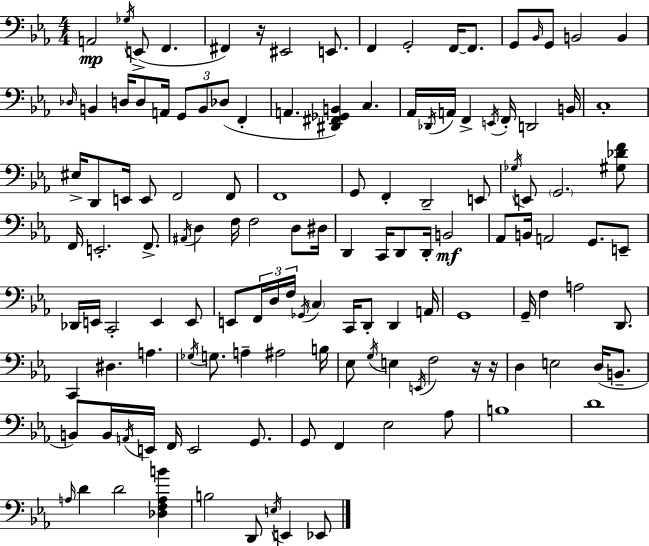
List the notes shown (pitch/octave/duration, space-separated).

A2/h {Gb3/s} E2/e F2/q. F#2/q R/s E#2/h E2/e. F2/q G2/h F2/s F2/e. G2/e {Bb2/s} G2/e B2/h B2/q {Db3/s} B2/q D3/s D3/e A2/s 3(G2/e B2/e Db3/e) F2/q A2/q. [D#2,F#2,Gb2,B2]/q C3/q. Ab2/s {Db2/s} A2/s F2/q {E2/s} F2/s D2/h B2/s C3/w E#3/s D2/e E2/s E2/e F2/h F2/e F2/w G2/e F2/q D2/h E2/e {Gb3/s} E2/e G2/h. [G#3,Db4,F4]/e F2/s E2/h. F2/e. {A#2/s} D3/q F3/s F3/h D3/e D#3/s D2/q C2/s D2/e D2/s B2/h Ab2/e B2/s A2/h G2/e. E2/e Db2/s E2/s C2/h E2/q E2/e E2/e 3(F2/s D3/s F3/s) {Gb2/s} C3/q C2/s D2/e D2/q A2/s G2/w G2/s F3/q A3/h D2/e. C2/q D#3/q. A3/q. {Gb3/s} G3/e. A3/q A#3/h B3/s Eb3/e {G3/s} E3/q {E2/s} F3/h R/s R/s D3/q E3/h D3/s B2/e. B2/e B2/s {A2/s} E2/s F2/s E2/h G2/e. G2/e F2/q Eb3/h Ab3/e B3/w D4/w {A3/s} D4/q D4/h [Db3,F3,A3,B4]/q B3/h D2/e {E3/s} E2/q Eb2/e